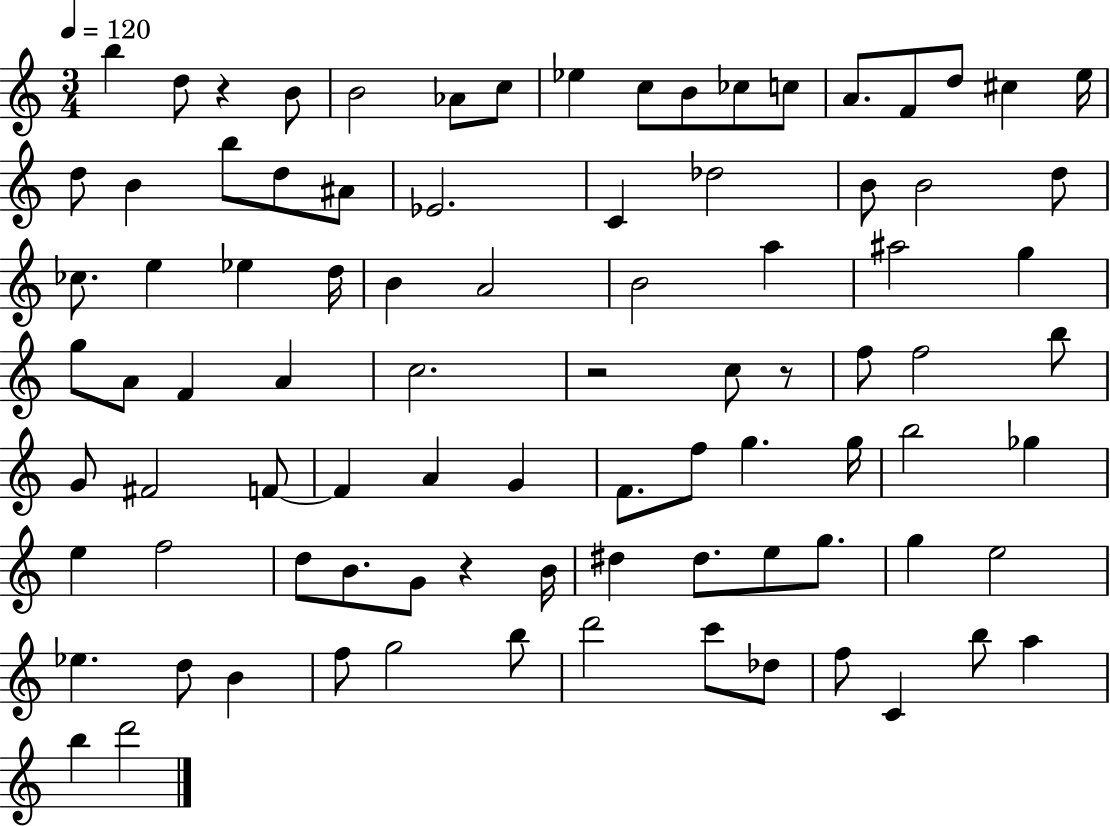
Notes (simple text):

B5/q D5/e R/q B4/e B4/h Ab4/e C5/e Eb5/q C5/e B4/e Cb5/e C5/e A4/e. F4/e D5/e C#5/q E5/s D5/e B4/q B5/e D5/e A#4/e Eb4/h. C4/q Db5/h B4/e B4/h D5/e Cb5/e. E5/q Eb5/q D5/s B4/q A4/h B4/h A5/q A#5/h G5/q G5/e A4/e F4/q A4/q C5/h. R/h C5/e R/e F5/e F5/h B5/e G4/e F#4/h F4/e F4/q A4/q G4/q F4/e. F5/e G5/q. G5/s B5/h Gb5/q E5/q F5/h D5/e B4/e. G4/e R/q B4/s D#5/q D#5/e. E5/e G5/e. G5/q E5/h Eb5/q. D5/e B4/q F5/e G5/h B5/e D6/h C6/e Db5/e F5/e C4/q B5/e A5/q B5/q D6/h